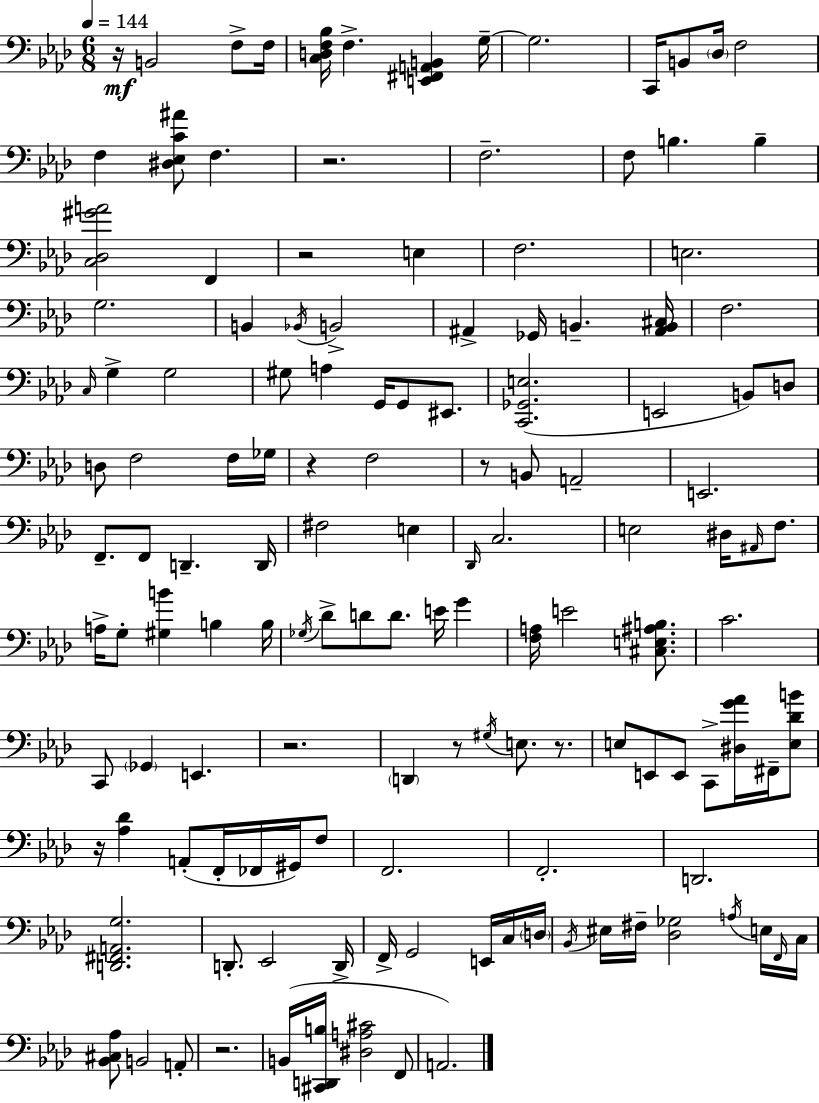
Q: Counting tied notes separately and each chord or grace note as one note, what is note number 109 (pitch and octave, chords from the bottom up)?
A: E2